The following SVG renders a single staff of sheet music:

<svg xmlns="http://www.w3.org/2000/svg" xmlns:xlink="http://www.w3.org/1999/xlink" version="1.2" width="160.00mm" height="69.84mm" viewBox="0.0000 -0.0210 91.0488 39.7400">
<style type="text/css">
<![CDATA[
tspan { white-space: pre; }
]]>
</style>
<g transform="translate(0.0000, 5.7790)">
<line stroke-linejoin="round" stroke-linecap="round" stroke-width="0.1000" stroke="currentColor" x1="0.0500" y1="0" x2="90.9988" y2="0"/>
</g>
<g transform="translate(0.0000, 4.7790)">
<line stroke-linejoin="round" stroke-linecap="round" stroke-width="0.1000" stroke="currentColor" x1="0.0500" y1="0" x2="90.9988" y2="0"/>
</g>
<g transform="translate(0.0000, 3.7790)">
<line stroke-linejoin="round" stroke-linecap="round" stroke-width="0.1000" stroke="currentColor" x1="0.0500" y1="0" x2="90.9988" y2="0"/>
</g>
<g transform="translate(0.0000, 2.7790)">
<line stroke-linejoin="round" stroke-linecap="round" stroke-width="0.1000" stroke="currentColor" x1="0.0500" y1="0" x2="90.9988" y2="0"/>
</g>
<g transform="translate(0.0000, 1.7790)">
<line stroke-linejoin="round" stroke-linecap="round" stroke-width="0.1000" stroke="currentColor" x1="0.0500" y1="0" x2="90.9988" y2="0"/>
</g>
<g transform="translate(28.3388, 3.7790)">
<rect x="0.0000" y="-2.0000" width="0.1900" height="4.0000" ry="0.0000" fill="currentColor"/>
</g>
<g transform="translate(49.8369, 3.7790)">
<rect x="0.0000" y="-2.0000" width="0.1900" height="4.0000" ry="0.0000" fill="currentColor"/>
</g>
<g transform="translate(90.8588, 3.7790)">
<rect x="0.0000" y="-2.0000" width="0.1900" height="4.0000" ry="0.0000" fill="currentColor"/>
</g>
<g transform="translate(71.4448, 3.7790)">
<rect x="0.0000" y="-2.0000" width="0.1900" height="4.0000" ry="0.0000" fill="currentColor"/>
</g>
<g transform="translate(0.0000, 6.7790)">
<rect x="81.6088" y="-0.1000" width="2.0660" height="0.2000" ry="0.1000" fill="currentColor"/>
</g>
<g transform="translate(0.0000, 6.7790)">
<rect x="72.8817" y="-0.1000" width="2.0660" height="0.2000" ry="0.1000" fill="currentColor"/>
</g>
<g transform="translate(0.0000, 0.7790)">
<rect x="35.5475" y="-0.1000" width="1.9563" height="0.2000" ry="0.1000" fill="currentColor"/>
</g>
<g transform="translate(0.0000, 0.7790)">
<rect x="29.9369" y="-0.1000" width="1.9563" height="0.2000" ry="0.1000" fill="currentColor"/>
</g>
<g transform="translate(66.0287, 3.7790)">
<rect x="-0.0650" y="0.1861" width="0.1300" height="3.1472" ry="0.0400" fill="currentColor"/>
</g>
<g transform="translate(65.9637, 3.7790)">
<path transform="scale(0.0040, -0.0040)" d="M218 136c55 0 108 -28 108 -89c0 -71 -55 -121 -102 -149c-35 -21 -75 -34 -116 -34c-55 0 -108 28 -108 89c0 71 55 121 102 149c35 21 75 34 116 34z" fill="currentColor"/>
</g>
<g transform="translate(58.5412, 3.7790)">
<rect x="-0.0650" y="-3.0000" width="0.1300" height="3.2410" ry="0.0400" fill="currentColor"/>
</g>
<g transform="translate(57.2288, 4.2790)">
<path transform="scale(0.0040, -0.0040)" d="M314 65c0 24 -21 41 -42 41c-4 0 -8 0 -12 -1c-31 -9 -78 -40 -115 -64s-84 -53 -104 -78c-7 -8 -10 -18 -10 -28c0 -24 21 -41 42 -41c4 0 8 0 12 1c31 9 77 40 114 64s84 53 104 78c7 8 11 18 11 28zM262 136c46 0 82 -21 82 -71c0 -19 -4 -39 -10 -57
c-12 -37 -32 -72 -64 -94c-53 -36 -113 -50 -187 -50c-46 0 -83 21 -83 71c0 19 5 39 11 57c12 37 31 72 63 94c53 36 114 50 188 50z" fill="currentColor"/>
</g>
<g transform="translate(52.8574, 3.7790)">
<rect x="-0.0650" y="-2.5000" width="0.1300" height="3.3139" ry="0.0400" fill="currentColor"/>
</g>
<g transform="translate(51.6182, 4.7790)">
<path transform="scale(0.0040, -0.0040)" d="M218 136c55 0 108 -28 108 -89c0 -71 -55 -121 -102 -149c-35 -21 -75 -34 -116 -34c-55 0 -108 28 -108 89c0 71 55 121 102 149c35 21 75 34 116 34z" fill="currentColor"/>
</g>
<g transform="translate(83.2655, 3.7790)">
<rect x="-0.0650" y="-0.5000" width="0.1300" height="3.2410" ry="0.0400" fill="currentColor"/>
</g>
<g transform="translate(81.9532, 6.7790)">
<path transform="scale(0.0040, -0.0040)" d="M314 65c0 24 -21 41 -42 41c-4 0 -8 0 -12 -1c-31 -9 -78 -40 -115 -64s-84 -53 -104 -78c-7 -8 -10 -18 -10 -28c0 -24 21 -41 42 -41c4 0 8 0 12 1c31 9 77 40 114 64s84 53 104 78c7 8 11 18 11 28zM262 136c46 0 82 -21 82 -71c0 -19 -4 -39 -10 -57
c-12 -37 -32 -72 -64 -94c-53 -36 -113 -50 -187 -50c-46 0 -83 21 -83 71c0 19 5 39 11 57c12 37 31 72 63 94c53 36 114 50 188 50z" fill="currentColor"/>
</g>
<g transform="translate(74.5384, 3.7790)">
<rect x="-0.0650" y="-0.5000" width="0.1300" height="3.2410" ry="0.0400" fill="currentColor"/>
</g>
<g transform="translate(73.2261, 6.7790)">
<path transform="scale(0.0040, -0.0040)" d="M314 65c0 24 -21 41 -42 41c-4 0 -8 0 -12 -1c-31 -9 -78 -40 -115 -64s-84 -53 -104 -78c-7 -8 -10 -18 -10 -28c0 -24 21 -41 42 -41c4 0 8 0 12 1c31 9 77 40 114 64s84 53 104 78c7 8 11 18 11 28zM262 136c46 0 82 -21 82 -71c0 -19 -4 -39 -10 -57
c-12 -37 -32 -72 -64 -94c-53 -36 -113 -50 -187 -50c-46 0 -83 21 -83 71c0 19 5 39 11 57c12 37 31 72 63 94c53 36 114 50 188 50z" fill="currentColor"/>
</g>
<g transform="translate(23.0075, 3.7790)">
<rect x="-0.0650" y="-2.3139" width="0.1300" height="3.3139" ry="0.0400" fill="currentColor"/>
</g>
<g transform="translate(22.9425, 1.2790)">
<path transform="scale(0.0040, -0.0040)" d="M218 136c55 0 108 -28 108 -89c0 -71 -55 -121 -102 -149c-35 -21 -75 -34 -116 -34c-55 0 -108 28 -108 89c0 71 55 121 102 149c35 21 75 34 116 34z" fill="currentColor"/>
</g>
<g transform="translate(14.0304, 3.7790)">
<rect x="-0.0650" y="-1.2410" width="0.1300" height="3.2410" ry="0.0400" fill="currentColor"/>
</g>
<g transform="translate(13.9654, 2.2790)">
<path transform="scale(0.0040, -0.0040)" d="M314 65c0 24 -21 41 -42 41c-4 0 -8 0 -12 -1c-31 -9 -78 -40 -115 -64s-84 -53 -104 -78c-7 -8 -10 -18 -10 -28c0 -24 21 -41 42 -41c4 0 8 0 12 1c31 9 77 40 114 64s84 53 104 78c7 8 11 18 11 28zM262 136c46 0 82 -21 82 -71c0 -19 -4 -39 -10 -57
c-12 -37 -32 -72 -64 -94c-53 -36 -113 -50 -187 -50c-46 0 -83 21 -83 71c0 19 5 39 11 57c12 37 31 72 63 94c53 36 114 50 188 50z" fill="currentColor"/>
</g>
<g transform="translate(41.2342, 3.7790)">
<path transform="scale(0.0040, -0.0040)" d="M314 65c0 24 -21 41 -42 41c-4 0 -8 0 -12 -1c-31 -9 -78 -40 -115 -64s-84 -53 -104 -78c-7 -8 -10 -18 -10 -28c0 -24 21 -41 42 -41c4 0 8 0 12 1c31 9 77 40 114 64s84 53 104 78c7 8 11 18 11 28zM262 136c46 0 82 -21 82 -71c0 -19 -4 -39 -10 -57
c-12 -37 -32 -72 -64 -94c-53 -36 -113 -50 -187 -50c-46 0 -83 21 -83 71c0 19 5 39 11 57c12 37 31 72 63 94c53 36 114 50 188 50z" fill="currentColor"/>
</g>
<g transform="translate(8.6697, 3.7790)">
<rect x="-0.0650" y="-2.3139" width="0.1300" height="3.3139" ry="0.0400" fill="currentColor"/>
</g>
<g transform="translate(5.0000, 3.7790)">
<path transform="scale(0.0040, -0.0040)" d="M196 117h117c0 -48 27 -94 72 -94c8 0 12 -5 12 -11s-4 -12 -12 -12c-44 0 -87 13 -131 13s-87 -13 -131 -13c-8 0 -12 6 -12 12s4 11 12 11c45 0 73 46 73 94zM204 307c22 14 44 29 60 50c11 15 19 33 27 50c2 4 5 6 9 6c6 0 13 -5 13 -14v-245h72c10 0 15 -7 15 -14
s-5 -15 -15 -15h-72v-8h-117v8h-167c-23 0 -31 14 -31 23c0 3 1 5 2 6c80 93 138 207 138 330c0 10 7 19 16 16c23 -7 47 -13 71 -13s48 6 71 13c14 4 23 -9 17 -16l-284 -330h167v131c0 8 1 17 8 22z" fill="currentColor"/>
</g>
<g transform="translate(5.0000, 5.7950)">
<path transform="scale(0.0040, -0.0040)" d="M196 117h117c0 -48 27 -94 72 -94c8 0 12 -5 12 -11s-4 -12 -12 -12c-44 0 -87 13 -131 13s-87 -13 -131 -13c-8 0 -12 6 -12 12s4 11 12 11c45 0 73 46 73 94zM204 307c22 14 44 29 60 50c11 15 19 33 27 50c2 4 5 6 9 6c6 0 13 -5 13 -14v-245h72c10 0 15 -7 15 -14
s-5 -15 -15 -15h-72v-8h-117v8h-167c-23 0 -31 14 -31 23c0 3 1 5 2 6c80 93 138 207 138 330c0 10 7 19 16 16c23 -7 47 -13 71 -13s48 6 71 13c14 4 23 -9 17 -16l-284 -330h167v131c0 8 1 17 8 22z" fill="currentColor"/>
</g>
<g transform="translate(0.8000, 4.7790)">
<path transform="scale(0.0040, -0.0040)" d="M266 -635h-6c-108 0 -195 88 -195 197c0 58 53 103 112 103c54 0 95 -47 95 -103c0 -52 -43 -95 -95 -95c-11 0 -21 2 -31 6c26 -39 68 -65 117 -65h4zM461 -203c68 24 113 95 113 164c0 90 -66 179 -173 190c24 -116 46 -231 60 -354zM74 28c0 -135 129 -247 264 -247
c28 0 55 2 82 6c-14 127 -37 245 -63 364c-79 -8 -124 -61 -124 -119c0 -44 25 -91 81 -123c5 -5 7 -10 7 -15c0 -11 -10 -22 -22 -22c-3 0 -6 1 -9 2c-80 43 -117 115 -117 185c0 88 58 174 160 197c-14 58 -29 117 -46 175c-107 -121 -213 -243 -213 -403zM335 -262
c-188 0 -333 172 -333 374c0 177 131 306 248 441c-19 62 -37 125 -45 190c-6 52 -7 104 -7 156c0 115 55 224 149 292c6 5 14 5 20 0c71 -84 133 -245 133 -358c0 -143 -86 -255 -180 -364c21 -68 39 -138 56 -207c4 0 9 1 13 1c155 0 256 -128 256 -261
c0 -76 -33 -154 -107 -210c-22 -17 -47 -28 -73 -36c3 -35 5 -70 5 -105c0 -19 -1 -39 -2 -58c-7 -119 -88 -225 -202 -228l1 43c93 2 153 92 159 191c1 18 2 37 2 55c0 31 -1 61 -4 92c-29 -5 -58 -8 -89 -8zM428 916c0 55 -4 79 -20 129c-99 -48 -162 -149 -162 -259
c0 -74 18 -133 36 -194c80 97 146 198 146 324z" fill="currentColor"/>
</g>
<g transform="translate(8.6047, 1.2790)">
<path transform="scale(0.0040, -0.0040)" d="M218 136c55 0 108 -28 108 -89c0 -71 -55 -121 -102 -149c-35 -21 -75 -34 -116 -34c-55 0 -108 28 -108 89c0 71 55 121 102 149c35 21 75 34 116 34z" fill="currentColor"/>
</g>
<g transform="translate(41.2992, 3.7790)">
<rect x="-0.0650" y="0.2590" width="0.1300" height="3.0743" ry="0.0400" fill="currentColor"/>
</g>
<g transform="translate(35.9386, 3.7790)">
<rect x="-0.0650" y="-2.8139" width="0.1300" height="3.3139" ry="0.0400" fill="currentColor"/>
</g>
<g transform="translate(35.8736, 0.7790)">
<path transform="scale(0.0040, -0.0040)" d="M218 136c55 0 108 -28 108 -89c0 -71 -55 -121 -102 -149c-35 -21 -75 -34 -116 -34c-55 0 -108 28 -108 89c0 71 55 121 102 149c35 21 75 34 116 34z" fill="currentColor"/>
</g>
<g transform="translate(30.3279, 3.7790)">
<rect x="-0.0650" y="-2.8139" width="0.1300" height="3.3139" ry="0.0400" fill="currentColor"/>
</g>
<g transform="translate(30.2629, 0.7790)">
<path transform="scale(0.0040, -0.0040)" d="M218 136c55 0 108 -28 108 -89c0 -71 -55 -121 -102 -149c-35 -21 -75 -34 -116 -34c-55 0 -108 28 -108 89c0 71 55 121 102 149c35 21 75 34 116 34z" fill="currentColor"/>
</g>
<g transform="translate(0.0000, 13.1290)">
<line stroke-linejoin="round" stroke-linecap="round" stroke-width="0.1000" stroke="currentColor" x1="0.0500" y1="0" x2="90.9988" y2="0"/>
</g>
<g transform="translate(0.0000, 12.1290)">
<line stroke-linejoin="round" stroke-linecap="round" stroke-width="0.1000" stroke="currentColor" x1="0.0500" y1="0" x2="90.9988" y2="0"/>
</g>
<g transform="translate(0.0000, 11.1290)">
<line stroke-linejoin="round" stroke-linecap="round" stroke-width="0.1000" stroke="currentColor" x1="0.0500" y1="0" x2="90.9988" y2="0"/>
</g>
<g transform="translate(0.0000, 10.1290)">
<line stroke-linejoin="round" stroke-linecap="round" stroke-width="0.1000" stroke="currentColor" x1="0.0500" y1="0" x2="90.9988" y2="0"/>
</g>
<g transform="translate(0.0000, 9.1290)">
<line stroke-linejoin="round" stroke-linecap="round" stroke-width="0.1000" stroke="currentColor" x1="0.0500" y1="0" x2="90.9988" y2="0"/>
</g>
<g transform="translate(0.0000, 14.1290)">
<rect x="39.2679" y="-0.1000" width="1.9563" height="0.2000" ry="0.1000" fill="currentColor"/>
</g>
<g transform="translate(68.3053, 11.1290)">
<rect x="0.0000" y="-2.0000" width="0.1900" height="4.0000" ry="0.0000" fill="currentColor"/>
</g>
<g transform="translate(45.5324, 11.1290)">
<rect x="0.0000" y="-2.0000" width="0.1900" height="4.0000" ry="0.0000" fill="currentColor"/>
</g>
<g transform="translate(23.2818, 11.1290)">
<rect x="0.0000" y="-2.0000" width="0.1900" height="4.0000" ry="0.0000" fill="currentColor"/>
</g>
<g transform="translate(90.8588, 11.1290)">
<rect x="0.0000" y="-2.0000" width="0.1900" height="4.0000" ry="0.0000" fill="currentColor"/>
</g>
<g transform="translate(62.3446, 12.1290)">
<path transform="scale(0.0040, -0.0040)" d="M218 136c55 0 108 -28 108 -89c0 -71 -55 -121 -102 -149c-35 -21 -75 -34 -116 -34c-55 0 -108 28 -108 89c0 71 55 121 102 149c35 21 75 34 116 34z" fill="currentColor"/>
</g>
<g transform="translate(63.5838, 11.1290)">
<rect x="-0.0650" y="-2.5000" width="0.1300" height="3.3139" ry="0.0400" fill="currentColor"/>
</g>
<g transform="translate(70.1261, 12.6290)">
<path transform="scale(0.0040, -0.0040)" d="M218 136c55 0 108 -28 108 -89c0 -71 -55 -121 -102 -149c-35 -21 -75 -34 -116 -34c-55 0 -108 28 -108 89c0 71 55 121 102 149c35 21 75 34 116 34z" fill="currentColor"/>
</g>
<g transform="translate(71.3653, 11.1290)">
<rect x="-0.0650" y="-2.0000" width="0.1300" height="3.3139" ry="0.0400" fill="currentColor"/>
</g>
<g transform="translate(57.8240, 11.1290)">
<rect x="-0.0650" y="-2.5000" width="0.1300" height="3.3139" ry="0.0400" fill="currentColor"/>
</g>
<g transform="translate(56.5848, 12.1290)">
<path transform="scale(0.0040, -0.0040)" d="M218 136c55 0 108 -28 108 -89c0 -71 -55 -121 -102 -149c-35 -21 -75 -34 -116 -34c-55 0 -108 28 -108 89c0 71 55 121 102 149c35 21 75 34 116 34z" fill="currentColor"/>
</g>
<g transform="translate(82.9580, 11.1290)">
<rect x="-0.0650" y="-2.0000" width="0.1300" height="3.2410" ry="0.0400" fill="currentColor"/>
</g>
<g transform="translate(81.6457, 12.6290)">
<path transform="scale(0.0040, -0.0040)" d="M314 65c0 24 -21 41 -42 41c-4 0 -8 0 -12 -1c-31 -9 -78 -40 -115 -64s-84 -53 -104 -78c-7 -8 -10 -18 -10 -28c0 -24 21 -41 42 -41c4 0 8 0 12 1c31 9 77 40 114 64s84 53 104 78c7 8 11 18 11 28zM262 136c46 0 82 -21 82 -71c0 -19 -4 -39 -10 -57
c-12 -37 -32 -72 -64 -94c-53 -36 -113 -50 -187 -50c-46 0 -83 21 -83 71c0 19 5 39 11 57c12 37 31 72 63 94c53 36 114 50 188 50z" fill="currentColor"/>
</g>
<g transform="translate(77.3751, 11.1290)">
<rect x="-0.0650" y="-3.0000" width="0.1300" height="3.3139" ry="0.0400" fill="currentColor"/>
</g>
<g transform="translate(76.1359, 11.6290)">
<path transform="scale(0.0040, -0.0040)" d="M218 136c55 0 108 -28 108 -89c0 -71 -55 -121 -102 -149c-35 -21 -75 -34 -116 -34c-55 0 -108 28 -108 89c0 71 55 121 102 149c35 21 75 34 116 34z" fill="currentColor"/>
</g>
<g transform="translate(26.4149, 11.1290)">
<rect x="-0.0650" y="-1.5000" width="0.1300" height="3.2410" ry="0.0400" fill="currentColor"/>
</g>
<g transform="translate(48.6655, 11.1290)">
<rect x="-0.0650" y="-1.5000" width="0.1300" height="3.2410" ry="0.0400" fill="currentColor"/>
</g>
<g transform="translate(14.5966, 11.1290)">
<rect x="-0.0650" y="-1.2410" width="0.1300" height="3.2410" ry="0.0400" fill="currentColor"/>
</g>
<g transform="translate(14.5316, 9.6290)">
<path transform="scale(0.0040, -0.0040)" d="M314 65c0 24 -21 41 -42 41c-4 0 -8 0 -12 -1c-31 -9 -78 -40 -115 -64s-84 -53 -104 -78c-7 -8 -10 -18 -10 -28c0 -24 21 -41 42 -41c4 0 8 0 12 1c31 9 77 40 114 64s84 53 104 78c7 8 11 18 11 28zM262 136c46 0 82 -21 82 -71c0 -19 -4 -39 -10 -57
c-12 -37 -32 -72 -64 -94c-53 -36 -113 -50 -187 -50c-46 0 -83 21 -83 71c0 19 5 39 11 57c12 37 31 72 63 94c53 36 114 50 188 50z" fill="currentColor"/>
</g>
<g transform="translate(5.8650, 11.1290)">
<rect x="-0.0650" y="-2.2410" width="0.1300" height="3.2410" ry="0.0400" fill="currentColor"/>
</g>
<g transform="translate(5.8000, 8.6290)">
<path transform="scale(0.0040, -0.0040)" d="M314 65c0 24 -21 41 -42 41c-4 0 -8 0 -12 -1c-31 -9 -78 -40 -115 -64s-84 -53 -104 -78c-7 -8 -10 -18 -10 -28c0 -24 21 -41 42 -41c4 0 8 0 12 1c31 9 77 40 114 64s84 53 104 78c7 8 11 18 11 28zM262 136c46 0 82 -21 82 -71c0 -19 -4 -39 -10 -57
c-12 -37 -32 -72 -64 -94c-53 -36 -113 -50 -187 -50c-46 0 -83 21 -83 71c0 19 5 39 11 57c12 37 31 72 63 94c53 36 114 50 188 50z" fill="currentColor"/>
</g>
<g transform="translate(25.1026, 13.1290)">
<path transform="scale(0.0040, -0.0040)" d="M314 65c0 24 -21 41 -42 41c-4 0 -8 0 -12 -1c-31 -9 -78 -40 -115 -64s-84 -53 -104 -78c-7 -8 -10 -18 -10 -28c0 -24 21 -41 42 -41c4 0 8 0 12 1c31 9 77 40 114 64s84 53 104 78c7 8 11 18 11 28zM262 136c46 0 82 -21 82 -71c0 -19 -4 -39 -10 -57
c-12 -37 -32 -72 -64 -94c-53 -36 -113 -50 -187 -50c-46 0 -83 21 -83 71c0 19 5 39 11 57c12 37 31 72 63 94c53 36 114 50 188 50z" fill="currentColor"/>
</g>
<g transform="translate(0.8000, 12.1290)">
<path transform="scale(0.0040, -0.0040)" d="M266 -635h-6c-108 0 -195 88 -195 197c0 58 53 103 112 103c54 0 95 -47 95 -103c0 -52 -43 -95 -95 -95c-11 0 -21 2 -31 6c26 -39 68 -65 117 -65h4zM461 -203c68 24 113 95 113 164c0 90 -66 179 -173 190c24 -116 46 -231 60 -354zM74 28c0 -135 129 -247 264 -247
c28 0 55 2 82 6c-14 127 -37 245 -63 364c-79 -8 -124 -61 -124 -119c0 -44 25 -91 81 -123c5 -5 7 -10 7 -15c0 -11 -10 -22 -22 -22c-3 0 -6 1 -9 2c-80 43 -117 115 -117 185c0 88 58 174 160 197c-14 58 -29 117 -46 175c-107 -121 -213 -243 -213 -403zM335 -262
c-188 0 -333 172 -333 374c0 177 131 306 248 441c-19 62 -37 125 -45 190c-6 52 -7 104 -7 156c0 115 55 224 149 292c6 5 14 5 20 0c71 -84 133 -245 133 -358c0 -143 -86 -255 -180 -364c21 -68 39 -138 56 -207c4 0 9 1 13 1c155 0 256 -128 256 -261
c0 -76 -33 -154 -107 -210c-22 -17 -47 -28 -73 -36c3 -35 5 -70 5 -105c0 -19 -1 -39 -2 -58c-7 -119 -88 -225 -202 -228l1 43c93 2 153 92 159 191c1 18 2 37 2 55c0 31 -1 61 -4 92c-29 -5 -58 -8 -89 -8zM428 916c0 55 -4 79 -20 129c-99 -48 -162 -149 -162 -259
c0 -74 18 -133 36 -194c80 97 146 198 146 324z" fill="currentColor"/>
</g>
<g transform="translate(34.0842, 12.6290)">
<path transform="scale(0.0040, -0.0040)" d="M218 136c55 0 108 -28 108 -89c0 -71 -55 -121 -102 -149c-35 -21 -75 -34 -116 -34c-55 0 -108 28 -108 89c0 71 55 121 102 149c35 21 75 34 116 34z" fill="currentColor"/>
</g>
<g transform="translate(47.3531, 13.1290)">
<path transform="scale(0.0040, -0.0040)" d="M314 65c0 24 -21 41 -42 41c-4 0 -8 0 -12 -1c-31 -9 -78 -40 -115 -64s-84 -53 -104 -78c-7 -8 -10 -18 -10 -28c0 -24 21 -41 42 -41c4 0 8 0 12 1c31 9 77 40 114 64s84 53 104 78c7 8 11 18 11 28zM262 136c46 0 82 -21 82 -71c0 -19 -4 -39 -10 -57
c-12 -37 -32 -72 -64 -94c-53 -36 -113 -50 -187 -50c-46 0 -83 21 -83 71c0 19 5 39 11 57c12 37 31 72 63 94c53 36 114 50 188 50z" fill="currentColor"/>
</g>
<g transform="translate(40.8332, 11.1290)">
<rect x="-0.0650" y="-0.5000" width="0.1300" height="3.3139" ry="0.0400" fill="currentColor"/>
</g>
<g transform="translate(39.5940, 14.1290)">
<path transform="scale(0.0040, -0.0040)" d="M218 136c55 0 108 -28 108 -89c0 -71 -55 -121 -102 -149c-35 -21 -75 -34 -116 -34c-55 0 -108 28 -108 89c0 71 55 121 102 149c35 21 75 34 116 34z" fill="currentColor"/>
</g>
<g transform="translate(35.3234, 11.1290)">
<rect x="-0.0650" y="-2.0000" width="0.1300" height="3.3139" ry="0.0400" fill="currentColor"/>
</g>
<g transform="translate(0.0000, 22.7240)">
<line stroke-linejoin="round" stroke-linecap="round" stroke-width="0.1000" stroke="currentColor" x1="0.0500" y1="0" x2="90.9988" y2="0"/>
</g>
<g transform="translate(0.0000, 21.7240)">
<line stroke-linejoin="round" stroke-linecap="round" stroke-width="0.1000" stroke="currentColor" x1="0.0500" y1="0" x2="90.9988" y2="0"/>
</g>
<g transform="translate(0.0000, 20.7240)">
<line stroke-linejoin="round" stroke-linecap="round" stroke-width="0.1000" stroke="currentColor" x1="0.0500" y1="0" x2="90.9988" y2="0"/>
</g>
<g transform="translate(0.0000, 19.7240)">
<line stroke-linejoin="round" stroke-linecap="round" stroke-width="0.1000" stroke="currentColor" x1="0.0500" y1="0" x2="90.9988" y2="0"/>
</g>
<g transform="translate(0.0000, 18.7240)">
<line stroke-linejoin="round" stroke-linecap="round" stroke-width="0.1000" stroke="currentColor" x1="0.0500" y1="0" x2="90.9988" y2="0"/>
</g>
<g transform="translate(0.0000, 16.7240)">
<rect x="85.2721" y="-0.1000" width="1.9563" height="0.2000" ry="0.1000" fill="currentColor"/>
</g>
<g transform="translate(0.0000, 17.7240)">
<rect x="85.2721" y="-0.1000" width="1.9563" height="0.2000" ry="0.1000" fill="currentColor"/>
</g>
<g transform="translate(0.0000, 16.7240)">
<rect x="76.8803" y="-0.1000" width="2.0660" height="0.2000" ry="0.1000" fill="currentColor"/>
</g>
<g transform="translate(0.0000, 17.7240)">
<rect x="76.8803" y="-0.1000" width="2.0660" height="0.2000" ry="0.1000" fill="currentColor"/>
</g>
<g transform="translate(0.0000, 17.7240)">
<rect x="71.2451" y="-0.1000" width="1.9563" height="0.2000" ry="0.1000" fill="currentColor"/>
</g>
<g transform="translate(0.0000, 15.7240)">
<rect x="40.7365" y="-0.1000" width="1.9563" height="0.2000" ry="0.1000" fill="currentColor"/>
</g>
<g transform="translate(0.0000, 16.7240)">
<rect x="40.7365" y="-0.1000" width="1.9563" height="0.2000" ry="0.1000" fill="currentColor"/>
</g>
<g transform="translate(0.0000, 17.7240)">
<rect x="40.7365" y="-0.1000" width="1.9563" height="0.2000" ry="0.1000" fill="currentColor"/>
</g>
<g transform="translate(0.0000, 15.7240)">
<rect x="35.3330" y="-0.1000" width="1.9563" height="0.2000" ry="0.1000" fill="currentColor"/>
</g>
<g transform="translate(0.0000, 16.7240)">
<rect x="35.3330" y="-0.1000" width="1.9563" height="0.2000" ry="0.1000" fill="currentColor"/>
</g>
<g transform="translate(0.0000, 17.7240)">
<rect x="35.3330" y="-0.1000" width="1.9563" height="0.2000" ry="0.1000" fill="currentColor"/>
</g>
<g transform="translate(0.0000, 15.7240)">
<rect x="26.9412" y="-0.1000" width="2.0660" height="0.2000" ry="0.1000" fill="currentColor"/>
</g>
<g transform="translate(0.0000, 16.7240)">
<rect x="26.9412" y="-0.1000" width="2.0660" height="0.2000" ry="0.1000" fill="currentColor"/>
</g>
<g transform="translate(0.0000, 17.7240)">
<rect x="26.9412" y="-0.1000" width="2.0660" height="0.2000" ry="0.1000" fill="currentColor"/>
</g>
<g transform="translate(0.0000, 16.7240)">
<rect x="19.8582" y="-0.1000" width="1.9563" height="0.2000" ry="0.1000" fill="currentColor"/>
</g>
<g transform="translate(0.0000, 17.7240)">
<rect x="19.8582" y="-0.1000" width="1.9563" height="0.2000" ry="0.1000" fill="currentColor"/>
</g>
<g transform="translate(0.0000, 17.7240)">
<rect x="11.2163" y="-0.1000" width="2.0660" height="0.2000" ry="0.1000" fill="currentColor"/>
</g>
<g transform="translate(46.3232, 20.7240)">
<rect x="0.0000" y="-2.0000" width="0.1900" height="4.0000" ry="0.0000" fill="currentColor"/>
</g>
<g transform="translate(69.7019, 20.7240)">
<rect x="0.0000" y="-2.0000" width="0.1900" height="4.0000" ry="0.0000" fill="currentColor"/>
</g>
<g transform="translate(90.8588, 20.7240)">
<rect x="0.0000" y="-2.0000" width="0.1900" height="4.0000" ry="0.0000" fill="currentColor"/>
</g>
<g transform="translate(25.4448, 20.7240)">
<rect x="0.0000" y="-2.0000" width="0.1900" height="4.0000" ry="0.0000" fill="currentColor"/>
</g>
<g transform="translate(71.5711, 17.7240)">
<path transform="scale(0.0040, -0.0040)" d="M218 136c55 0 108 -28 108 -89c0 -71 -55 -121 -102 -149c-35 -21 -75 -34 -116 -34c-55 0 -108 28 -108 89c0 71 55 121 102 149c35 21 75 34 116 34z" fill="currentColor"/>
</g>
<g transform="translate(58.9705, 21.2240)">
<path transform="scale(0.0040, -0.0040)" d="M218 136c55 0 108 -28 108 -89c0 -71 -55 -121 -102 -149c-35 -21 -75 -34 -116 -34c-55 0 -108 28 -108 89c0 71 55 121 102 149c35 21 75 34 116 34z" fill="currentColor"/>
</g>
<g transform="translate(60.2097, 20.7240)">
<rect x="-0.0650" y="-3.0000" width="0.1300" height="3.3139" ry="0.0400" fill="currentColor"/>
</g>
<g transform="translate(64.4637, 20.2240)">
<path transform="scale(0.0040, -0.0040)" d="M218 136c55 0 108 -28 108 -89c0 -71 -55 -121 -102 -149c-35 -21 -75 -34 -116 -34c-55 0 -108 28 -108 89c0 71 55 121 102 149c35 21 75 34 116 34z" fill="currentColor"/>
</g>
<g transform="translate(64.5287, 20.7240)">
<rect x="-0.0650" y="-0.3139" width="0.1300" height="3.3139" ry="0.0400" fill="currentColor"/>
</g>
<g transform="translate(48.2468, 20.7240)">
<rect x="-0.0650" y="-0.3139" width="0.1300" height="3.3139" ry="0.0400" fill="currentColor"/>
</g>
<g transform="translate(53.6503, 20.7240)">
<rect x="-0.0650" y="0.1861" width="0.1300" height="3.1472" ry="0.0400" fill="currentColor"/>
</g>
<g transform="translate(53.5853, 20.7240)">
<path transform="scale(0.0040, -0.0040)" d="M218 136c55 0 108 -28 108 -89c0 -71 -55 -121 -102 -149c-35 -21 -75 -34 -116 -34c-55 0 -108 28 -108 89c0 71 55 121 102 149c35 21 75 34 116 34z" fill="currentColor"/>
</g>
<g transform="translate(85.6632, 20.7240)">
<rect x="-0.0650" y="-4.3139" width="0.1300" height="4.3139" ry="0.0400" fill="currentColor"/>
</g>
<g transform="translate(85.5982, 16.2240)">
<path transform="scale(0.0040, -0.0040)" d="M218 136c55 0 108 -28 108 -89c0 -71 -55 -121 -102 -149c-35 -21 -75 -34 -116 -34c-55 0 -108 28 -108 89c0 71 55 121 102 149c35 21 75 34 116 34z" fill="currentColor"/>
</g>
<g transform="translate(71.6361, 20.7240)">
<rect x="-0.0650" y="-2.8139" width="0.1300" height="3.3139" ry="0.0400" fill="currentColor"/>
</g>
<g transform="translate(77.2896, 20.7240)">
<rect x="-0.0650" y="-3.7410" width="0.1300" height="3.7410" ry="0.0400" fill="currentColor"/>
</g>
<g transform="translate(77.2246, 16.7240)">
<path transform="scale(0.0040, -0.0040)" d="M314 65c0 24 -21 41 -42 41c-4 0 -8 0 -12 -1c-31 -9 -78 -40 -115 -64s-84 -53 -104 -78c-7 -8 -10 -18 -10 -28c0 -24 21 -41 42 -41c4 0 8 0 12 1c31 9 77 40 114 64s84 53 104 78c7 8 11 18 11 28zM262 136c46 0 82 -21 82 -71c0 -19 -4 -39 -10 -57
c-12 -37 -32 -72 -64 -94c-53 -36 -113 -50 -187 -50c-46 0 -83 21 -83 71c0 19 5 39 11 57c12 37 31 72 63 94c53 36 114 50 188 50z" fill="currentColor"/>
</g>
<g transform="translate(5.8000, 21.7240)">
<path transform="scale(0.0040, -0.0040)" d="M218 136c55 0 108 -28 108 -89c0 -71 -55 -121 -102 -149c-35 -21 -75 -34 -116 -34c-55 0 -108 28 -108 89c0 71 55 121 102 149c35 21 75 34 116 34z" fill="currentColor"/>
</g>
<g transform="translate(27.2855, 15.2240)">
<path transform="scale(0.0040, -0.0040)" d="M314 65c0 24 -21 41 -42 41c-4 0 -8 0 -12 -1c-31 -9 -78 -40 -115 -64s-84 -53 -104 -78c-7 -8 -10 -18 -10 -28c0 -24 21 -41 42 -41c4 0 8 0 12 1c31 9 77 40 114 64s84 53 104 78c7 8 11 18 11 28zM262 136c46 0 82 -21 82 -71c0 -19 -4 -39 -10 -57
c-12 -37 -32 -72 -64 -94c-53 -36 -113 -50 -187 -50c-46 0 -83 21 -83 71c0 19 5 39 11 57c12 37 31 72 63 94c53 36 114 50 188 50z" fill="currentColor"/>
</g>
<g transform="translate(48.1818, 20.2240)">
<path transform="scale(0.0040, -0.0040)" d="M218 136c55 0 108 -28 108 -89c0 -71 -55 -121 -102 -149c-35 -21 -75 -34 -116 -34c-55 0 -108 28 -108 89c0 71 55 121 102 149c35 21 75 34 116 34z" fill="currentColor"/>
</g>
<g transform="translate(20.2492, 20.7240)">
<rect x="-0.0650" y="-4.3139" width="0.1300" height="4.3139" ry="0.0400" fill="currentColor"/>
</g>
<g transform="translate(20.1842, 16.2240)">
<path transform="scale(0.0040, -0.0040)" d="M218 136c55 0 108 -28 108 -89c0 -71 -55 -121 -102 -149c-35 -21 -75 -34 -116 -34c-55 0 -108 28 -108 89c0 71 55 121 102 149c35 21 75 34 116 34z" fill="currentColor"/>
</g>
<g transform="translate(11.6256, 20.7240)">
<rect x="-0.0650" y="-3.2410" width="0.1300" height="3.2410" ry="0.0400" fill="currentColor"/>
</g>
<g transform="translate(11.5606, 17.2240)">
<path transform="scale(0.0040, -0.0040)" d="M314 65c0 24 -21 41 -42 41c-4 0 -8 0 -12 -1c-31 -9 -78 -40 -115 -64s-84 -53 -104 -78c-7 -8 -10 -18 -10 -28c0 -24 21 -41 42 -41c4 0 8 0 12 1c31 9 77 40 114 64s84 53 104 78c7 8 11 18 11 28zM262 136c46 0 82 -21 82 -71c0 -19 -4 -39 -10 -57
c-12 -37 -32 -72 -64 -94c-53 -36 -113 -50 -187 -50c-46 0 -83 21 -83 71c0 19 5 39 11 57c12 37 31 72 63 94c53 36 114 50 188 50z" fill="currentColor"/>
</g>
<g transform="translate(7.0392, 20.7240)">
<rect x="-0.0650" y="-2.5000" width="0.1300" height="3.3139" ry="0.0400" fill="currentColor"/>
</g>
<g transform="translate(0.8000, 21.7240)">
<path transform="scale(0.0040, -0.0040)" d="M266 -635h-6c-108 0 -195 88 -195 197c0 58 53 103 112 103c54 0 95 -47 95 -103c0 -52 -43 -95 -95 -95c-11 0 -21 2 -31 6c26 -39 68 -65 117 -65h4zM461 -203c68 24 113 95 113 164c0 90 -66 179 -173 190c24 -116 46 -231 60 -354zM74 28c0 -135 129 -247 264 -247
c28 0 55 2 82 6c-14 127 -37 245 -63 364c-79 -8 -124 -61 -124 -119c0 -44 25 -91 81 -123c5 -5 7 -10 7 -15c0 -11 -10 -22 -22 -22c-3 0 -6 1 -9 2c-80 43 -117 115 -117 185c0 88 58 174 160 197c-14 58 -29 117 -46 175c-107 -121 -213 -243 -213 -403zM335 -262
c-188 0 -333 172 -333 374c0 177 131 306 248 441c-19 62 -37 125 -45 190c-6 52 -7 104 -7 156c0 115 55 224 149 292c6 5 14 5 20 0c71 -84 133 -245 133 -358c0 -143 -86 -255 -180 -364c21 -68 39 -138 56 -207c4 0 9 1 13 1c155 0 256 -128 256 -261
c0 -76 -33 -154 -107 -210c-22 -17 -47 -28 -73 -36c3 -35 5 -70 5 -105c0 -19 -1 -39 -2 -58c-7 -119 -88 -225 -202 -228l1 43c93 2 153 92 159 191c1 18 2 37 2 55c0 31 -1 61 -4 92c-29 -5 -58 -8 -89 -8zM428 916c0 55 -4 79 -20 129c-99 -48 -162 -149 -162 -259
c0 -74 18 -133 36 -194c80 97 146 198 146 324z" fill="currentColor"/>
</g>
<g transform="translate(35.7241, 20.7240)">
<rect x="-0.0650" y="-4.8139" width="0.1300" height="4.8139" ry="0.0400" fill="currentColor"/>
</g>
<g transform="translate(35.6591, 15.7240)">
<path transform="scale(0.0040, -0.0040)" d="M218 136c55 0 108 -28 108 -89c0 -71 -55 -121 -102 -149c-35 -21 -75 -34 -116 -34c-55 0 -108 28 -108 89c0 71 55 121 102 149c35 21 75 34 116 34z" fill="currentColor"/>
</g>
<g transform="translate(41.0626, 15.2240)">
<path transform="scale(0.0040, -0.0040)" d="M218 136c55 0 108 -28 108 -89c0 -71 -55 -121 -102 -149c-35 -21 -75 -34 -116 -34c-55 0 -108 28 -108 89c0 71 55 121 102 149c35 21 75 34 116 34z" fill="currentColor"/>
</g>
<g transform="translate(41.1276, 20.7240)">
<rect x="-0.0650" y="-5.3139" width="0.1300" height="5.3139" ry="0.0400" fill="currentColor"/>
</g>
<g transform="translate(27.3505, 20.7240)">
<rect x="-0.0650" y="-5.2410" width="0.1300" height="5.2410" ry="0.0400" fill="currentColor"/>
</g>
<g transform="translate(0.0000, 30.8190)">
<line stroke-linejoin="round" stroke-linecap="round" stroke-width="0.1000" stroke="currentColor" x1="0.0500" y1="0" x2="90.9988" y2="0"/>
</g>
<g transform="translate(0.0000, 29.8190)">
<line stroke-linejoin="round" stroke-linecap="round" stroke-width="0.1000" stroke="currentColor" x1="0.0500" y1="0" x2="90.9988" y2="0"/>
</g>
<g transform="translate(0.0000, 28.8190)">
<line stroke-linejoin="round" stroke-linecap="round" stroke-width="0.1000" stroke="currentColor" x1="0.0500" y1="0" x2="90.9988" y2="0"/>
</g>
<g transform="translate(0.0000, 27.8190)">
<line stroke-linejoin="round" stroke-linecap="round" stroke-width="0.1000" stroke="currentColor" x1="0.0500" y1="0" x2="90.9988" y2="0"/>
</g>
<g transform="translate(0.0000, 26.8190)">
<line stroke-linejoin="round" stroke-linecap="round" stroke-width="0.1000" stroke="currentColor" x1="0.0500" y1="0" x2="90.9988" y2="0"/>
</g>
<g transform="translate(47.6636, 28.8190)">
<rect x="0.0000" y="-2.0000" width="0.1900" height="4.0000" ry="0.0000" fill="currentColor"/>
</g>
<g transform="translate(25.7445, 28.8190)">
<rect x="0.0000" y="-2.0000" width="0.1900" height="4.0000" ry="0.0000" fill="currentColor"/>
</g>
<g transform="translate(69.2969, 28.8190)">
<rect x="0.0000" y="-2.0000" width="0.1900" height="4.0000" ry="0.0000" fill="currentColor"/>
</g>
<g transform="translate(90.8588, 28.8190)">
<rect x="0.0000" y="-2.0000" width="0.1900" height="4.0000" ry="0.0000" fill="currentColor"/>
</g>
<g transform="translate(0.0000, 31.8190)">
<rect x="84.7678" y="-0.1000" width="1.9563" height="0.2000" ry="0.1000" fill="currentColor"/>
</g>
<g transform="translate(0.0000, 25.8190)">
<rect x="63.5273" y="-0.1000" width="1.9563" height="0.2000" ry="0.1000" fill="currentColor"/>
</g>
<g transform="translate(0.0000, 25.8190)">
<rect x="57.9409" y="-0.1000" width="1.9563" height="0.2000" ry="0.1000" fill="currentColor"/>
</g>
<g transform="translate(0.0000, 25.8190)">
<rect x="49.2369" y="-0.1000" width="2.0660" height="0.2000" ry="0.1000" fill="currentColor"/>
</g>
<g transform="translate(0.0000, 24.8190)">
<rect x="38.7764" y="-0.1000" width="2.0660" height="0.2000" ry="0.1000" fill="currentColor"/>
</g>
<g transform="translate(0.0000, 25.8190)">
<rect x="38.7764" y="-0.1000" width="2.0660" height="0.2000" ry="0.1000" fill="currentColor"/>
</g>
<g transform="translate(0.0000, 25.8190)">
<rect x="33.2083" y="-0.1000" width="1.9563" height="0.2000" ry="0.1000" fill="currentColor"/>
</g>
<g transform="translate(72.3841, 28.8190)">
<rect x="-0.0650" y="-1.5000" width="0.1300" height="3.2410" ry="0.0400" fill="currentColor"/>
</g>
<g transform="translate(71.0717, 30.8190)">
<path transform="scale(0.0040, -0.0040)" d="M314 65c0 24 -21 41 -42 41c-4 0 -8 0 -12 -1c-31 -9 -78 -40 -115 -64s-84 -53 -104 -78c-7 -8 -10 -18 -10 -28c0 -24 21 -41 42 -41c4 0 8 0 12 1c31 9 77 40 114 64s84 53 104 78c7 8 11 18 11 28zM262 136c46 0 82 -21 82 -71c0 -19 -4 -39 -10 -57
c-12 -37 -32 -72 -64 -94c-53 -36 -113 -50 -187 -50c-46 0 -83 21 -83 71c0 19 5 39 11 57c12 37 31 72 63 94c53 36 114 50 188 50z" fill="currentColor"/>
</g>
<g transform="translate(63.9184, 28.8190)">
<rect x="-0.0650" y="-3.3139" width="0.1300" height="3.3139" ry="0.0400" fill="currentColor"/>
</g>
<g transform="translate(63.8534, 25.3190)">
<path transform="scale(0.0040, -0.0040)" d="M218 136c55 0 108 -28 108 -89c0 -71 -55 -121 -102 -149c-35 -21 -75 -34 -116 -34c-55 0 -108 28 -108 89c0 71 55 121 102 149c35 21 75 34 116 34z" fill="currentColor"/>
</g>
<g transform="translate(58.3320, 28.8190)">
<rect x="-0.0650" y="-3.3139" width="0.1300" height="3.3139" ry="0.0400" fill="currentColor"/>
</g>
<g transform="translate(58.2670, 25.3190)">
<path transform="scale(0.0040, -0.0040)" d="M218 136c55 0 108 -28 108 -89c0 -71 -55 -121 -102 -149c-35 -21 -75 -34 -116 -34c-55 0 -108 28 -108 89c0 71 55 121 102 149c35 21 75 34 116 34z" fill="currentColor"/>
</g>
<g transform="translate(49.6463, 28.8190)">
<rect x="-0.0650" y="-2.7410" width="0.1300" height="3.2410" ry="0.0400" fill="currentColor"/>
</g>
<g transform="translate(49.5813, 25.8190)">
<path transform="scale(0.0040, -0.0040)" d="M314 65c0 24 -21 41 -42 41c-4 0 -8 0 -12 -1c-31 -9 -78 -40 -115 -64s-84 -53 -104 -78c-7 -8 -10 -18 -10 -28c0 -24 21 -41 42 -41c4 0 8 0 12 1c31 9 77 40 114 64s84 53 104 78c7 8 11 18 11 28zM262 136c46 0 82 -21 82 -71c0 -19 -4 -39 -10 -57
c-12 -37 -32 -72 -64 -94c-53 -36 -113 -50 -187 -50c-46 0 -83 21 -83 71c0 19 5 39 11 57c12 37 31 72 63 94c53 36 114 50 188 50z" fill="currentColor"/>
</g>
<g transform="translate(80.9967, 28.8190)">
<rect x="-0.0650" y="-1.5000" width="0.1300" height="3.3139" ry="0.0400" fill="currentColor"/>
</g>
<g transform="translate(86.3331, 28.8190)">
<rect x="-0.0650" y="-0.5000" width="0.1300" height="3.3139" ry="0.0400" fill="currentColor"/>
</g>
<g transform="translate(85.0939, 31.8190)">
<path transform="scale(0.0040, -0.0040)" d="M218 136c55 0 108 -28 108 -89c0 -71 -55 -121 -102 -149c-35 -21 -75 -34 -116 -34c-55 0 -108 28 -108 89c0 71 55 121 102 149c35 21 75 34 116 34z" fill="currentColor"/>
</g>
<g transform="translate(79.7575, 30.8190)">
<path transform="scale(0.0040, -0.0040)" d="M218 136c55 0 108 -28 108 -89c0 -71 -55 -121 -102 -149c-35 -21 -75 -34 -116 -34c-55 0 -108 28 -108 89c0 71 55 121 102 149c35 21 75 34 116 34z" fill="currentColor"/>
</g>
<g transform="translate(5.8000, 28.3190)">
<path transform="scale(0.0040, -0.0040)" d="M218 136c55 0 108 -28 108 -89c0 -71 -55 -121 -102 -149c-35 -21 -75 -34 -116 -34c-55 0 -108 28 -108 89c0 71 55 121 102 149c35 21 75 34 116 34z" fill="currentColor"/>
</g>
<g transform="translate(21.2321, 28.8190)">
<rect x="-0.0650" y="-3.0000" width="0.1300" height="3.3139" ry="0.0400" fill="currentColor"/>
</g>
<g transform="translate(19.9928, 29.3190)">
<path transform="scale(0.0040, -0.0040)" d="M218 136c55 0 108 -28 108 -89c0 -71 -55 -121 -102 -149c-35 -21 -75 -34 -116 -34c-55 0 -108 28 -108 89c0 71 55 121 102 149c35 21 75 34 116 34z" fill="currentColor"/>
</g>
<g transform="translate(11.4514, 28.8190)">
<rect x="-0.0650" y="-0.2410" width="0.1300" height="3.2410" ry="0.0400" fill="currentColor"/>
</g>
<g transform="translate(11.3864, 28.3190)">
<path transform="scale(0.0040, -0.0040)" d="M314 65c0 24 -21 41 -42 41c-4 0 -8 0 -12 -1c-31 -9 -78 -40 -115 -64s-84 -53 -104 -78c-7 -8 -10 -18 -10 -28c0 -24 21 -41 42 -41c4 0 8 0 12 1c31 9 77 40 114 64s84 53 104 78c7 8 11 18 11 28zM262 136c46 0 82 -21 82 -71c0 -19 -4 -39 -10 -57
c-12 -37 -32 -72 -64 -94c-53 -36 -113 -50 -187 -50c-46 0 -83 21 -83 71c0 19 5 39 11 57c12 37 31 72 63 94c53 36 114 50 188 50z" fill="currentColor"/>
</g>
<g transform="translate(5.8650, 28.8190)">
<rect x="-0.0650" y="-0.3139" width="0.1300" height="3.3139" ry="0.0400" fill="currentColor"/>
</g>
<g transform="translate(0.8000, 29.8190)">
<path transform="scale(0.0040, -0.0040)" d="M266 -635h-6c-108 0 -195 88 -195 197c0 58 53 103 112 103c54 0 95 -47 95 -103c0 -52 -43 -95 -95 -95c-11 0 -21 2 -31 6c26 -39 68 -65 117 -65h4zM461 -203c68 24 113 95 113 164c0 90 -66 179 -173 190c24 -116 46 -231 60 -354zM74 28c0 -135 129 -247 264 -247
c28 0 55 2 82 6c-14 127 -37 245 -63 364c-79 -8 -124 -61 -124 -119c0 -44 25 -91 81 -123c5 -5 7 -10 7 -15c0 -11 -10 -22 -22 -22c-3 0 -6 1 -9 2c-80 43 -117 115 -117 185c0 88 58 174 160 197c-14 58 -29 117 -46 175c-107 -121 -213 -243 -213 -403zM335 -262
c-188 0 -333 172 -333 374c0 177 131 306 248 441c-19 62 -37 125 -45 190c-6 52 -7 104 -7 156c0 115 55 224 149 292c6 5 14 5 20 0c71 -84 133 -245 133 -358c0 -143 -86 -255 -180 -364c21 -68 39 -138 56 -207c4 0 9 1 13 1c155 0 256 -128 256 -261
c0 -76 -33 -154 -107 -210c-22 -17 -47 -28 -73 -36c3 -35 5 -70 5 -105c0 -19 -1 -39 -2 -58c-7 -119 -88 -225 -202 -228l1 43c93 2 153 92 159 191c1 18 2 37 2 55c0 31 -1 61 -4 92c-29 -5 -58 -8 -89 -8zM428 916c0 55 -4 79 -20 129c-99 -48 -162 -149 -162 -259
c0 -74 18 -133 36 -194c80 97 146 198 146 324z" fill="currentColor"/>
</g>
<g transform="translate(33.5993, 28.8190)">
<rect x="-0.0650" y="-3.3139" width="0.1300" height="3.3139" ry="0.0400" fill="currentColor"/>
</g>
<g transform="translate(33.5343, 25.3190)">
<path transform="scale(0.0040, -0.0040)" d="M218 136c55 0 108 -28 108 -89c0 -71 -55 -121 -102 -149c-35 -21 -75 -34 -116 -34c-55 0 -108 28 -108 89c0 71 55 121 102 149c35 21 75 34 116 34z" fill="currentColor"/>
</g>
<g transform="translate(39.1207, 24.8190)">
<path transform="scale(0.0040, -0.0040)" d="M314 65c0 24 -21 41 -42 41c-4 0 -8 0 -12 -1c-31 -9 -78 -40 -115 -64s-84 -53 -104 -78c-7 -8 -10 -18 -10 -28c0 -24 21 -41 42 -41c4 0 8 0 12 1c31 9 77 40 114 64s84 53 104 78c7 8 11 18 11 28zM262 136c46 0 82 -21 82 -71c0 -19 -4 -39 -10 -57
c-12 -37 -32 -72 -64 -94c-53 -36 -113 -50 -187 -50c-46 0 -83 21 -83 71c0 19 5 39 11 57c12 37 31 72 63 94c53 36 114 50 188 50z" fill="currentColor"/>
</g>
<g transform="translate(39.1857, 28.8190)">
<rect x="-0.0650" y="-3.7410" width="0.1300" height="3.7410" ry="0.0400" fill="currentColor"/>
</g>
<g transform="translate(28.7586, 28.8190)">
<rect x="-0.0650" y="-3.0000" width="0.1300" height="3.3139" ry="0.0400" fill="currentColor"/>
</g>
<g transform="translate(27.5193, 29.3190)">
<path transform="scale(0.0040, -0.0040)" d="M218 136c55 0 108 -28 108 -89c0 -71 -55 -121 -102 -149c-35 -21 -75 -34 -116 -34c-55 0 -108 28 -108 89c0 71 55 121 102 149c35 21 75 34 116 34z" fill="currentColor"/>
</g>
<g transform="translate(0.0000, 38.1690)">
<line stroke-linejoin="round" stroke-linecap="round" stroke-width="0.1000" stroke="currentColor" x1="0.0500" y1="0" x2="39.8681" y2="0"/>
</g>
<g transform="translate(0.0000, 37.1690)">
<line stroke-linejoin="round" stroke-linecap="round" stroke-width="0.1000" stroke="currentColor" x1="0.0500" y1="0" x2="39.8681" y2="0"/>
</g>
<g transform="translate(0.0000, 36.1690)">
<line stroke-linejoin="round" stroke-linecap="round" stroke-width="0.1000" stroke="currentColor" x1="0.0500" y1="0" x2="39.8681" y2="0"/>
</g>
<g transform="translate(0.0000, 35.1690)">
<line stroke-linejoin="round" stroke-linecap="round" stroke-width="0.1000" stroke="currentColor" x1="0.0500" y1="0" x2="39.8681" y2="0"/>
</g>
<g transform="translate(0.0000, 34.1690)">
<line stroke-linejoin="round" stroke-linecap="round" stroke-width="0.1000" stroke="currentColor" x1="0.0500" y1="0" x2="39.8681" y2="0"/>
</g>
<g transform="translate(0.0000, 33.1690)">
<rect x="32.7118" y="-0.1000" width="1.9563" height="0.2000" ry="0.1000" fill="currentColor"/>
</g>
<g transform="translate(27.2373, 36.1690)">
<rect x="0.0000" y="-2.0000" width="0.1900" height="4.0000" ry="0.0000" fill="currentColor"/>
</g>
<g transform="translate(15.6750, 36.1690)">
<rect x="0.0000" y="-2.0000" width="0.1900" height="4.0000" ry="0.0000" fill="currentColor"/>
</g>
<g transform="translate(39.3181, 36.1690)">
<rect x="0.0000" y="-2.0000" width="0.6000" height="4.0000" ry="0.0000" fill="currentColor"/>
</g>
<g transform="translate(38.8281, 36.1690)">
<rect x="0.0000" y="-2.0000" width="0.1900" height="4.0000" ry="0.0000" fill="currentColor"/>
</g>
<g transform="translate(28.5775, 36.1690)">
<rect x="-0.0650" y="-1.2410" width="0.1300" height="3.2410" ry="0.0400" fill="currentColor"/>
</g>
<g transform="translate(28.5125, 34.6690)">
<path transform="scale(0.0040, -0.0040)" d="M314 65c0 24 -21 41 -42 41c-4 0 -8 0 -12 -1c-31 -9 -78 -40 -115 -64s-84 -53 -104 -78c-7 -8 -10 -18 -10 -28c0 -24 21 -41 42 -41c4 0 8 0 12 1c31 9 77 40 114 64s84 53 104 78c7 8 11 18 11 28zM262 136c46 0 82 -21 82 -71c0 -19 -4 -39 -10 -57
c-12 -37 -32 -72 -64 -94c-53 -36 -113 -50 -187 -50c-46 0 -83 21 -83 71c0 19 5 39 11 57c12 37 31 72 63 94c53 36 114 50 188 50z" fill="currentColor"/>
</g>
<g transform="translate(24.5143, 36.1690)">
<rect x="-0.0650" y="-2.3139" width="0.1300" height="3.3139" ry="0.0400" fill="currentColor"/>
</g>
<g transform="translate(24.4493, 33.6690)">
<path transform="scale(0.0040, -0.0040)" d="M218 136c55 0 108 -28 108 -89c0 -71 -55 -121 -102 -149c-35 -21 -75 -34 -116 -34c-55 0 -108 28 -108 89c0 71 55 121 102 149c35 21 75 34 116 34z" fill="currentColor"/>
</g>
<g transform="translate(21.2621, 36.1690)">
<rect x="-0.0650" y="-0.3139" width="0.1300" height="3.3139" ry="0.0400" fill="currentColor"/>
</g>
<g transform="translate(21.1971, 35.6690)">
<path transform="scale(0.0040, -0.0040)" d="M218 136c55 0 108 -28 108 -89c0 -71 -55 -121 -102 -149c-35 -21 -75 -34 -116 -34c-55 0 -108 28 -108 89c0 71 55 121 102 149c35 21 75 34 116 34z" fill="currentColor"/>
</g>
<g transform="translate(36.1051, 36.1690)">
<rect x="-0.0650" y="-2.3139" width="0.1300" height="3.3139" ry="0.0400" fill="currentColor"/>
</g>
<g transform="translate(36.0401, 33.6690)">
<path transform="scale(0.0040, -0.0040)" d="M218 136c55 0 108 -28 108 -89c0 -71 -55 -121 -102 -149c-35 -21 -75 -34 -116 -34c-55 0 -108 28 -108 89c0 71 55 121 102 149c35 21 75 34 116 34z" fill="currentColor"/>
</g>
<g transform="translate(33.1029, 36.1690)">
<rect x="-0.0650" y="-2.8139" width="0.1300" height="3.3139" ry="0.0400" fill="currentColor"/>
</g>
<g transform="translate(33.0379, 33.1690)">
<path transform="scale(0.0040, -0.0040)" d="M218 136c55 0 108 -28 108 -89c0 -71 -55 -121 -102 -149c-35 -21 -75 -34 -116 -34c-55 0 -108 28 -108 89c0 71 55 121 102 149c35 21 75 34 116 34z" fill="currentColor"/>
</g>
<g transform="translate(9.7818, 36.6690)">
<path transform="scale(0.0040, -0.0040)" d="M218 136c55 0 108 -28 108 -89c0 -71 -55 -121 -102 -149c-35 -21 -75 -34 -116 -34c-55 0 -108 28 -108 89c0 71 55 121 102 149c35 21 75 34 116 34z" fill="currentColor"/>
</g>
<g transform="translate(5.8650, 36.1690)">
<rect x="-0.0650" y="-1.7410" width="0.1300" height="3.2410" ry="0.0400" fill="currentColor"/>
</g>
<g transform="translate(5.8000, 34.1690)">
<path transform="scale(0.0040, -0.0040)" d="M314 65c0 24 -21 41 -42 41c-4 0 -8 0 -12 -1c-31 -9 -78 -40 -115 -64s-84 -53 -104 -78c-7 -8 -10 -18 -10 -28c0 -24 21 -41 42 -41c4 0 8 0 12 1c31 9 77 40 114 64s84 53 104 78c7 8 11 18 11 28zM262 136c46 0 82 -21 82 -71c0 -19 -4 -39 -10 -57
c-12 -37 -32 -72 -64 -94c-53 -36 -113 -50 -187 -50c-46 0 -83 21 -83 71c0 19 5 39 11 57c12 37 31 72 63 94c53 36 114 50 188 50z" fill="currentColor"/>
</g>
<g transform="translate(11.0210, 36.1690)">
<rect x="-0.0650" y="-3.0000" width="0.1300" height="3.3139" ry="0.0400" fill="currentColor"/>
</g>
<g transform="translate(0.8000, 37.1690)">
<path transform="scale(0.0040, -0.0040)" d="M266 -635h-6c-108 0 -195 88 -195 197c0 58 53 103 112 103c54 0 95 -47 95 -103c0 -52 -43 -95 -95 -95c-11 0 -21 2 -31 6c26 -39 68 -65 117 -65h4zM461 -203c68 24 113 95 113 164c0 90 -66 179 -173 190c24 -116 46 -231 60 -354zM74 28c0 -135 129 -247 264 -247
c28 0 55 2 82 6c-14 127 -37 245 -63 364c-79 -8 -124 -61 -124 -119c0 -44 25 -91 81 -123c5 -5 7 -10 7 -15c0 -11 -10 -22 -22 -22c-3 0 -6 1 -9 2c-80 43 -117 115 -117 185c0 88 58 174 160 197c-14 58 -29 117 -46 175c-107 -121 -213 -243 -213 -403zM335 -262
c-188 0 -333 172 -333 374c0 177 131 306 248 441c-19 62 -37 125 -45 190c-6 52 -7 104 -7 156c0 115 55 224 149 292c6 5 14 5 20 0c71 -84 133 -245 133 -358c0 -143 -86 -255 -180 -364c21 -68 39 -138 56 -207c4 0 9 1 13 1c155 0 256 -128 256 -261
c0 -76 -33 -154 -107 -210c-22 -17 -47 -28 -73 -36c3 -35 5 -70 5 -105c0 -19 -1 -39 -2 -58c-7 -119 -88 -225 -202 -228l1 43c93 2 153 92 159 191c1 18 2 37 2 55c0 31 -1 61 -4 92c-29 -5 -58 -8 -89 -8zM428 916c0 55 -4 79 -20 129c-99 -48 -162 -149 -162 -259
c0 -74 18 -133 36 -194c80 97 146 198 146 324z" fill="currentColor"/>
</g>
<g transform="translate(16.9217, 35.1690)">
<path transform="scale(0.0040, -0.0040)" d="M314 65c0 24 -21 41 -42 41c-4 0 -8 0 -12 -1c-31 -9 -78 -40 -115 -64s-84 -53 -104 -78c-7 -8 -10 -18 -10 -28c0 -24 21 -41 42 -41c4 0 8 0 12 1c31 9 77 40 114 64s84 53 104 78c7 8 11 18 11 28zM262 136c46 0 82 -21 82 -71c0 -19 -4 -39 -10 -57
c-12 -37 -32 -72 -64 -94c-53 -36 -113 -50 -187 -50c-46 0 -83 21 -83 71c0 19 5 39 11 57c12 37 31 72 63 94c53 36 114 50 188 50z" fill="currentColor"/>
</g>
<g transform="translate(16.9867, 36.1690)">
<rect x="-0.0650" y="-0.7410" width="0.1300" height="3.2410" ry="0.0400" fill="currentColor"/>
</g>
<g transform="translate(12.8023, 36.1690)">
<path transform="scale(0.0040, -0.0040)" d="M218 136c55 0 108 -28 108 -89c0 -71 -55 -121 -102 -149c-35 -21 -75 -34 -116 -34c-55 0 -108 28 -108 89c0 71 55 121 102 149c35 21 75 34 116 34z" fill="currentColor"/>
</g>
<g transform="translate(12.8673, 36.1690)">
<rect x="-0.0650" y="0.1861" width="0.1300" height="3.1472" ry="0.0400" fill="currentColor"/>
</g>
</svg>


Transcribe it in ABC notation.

X:1
T:
M:4/4
L:1/8
K:C
g2 e4 g2 | a2 a2 B4 | G2 A4 B2 | C4 C4 |
g4 e4 | E4 F2 C2 | E4 G2 G2 | F2 A2 F4 |
G2 b4 d'2 | f'4 e'2 f'2 | c2 B2 A2 c2 | a2 c'4 d'2 |
c2 c4 A2 | A2 b2 c'4 | a4 b2 b2 | E4 E2 C2 |
f4 A2 B2 | d4 c2 g2 | e4 a2 g2 |]